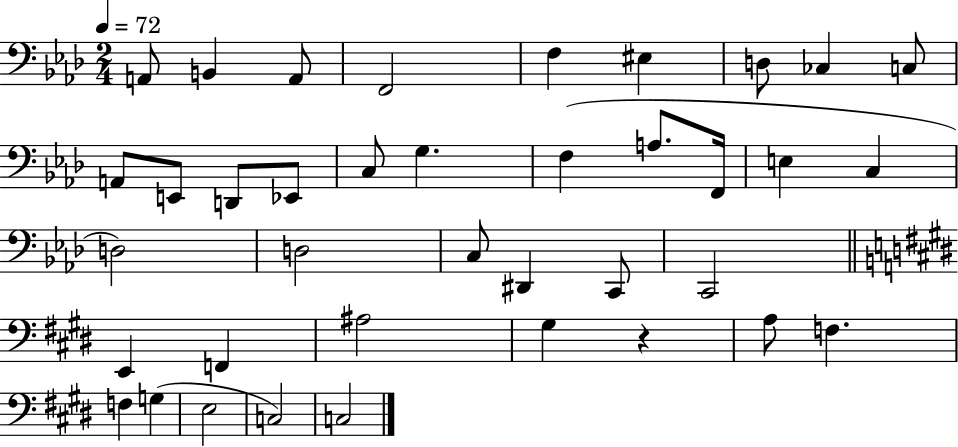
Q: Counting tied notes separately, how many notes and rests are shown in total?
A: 38